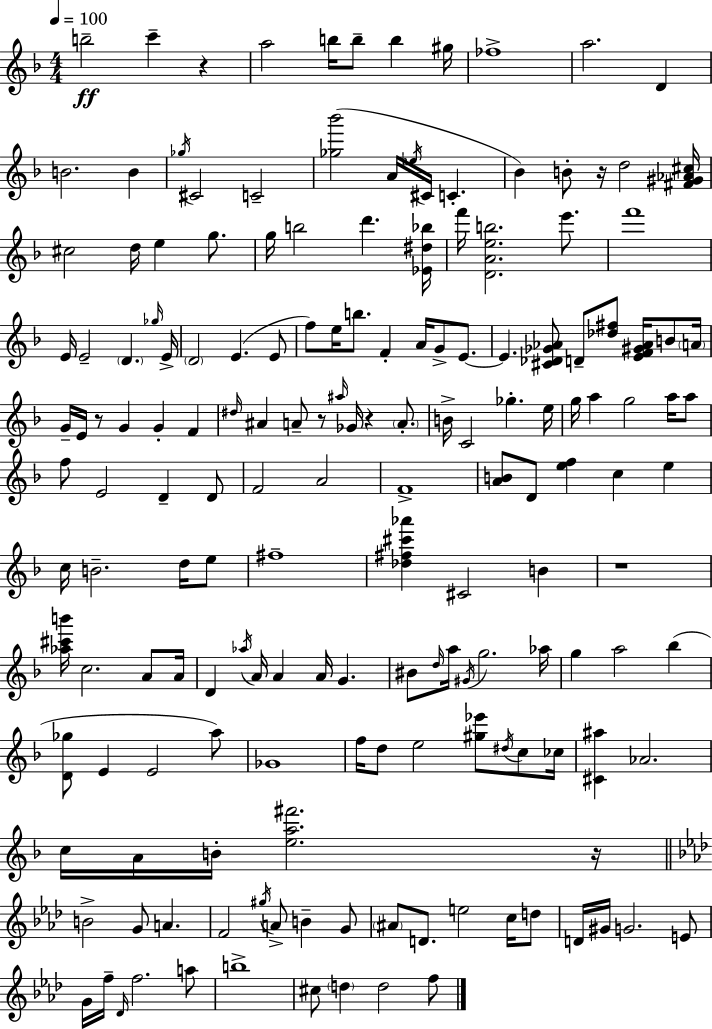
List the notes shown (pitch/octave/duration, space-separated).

B5/h C6/q R/q A5/h B5/s B5/e B5/q G#5/s Fb5/w A5/h. D4/q B4/h. B4/q {Gb5/s} C#4/h C4/h [Gb5,Bb6]/h A4/s {Eb5/s} C#4/s C4/q. Bb4/q B4/e R/s D5/h [F#4,G#4,Ab4,C#5]/s C#5/h D5/s E5/q G5/e. G5/s B5/h D6/q. [Eb4,D#5,Bb5]/s F6/s [D4,A4,E5,B5]/h. E6/e. F6/w E4/s E4/h D4/q. {Gb5/s} E4/s D4/h E4/q. E4/e F5/e E5/s B5/e. F4/q A4/s G4/e E4/e. E4/q. [C#4,Db4,Gb4,Ab4]/e D4/e [Db5,F#5]/e [E4,F4,G#4,Ab4]/s B4/e A4/s G4/s E4/s R/e G4/q G4/q F4/q {D#5/s} A#4/q A4/e R/e {A#5/s} Gb4/s R/q A4/e. B4/s C4/h Gb5/q. E5/s G5/s A5/q G5/h A5/s A5/e F5/e E4/h D4/q D4/e F4/h A4/h F4/w [A4,B4]/e D4/e [E5,F5]/q C5/q E5/q C5/s B4/h. D5/s E5/e F#5/w [Db5,F#5,C#6,Ab6]/q C#4/h B4/q R/w [Ab5,C#6,B6]/s C5/h. A4/e A4/s D4/q {Ab5/s} A4/s A4/q A4/s G4/q. B#4/e {D5/s} A5/s {G#4/s} G5/h. Ab5/s G5/q A5/h Bb5/q [D4,Gb5]/e E4/q E4/h A5/e Gb4/w F5/s D5/e E5/h [G#5,Eb6]/e {D#5/s} C5/e Cb5/s [C#4,A#5]/q Ab4/h. C5/s A4/s B4/s [E5,A5,F#6]/h. R/s B4/h G4/e A4/q. F4/h {G#5/s} A4/e B4/q G4/e A#4/e D4/e. E5/h C5/s D5/e D4/s G#4/s G4/h. E4/e G4/s F5/s {Db4/s} F5/h. A5/e B5/w C#5/e D5/q D5/h F5/e